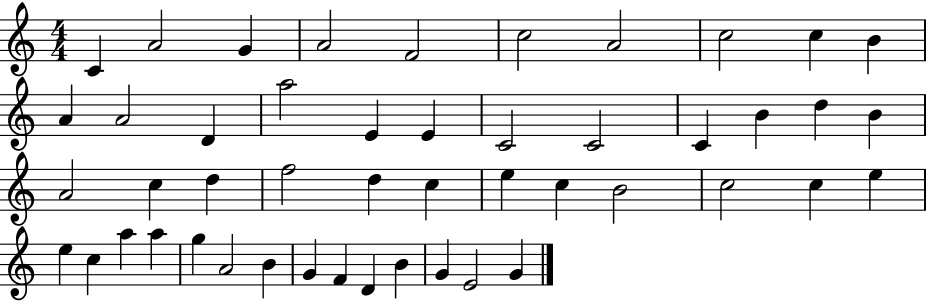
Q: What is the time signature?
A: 4/4